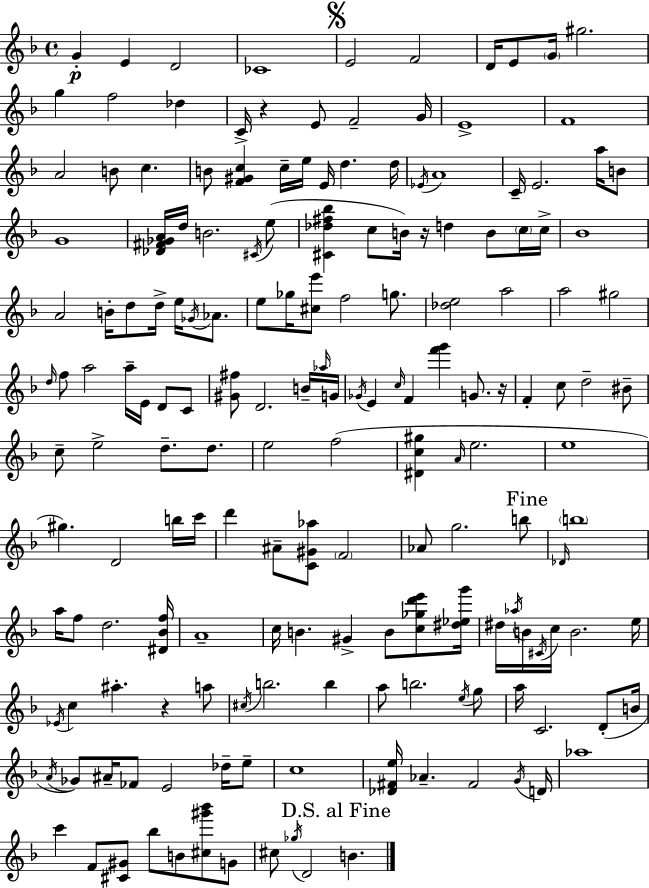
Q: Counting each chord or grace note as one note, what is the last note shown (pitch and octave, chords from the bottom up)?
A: B4